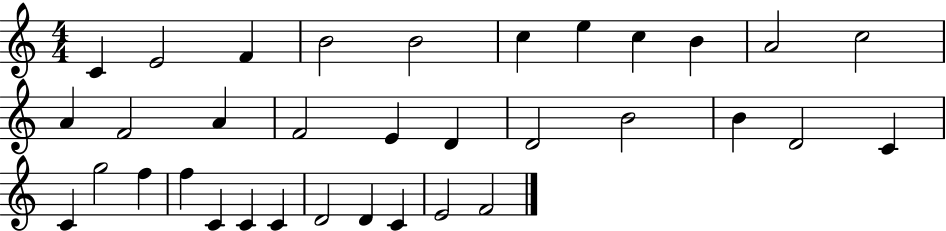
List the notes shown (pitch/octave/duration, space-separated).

C4/q E4/h F4/q B4/h B4/h C5/q E5/q C5/q B4/q A4/h C5/h A4/q F4/h A4/q F4/h E4/q D4/q D4/h B4/h B4/q D4/h C4/q C4/q G5/h F5/q F5/q C4/q C4/q C4/q D4/h D4/q C4/q E4/h F4/h